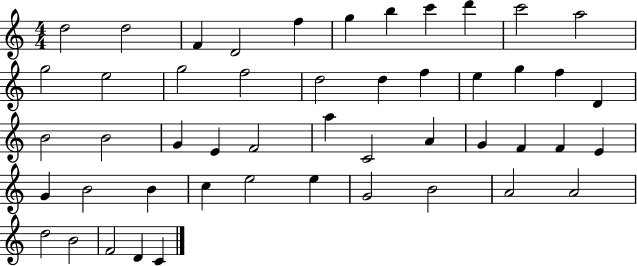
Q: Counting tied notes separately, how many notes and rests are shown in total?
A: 49